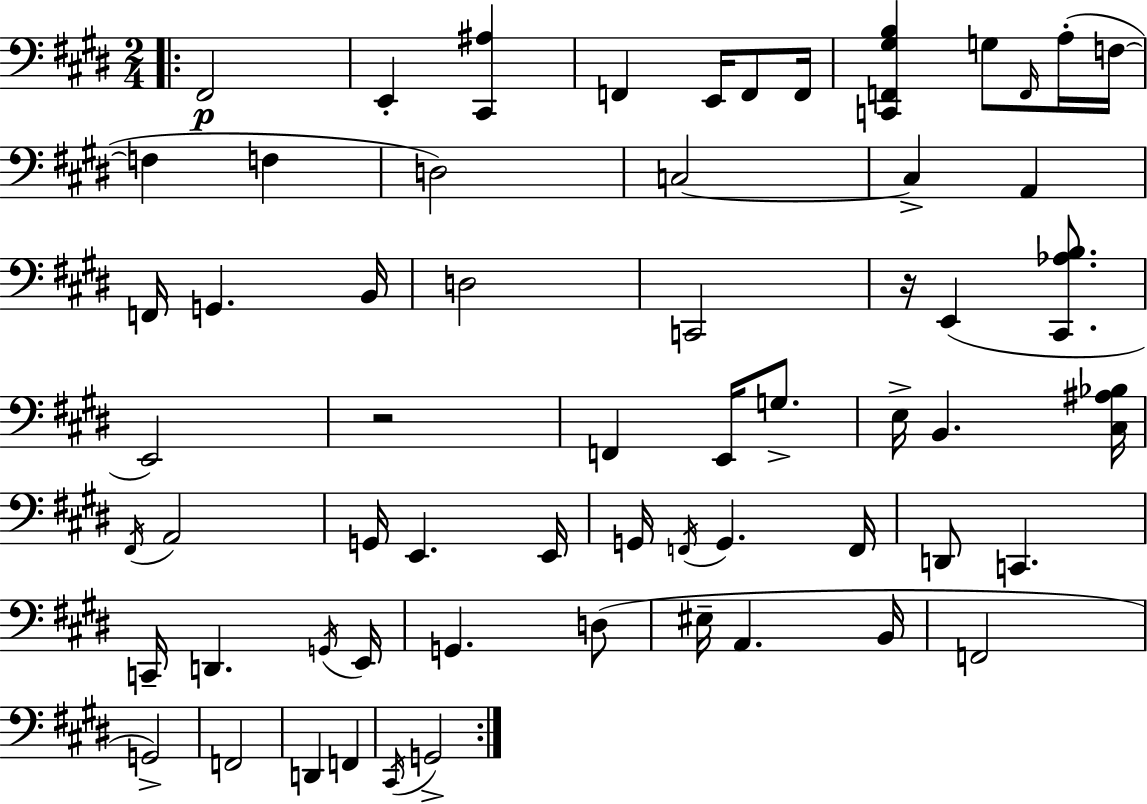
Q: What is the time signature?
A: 2/4